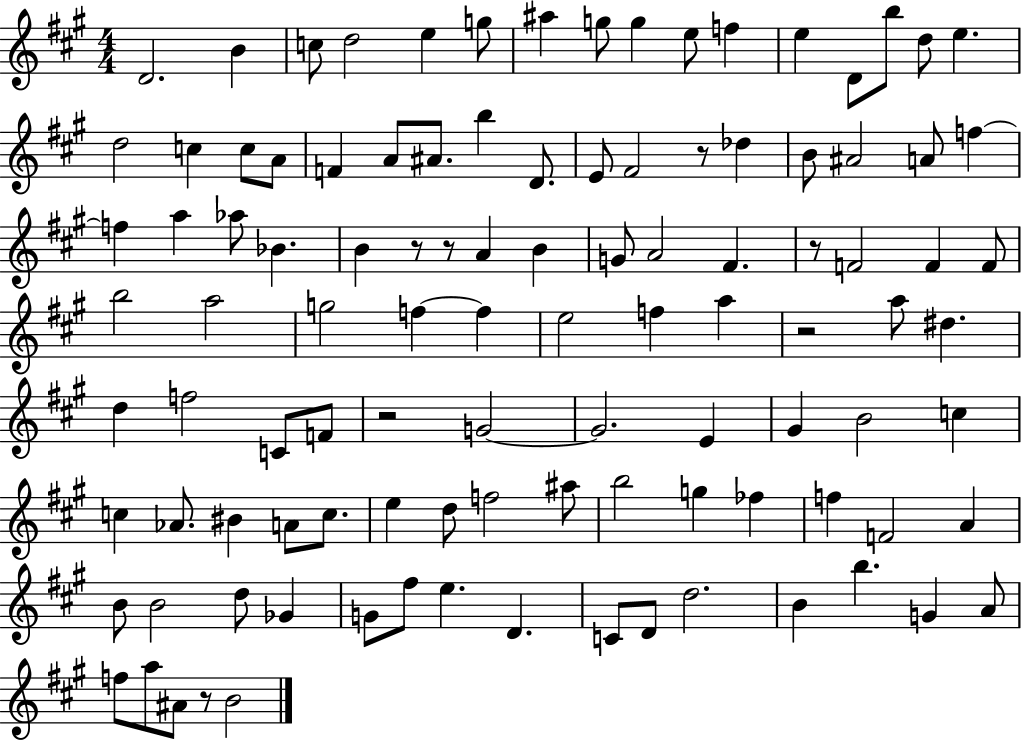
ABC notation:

X:1
T:
M:4/4
L:1/8
K:A
D6 B2 | =c d4 e2 =g | ^a2 =g =g2 e =f2 | e2 D b d e3 |
d4 =c2 =c A | =F2 A ^A3/2 b2 D3/2 | E F4 z _d2 | B ^A4 =A =f2- |
=f2 a2 _a _B3 | B2 z z A2 B2 | =G A4 F3 | z =F4 =F2 =F |
b4 a4 | =g4 =f2- =f2 | e4 =f2 a2 | z4 a ^d3 |
d2 =f4 =C =F | z4 =G4- | =G6 E2 | G2 B4 =c2 |
=c2 _A3/2 ^B2 =A =c3/2 | e2 d =f4 ^a | b4 =g2 _f2 | =f2 =F4 A2 |
B B4 d _G2 | =G f e3 D3 | =C D d6 | B2 b3 =G2 A |
=f a ^A z B4 |]